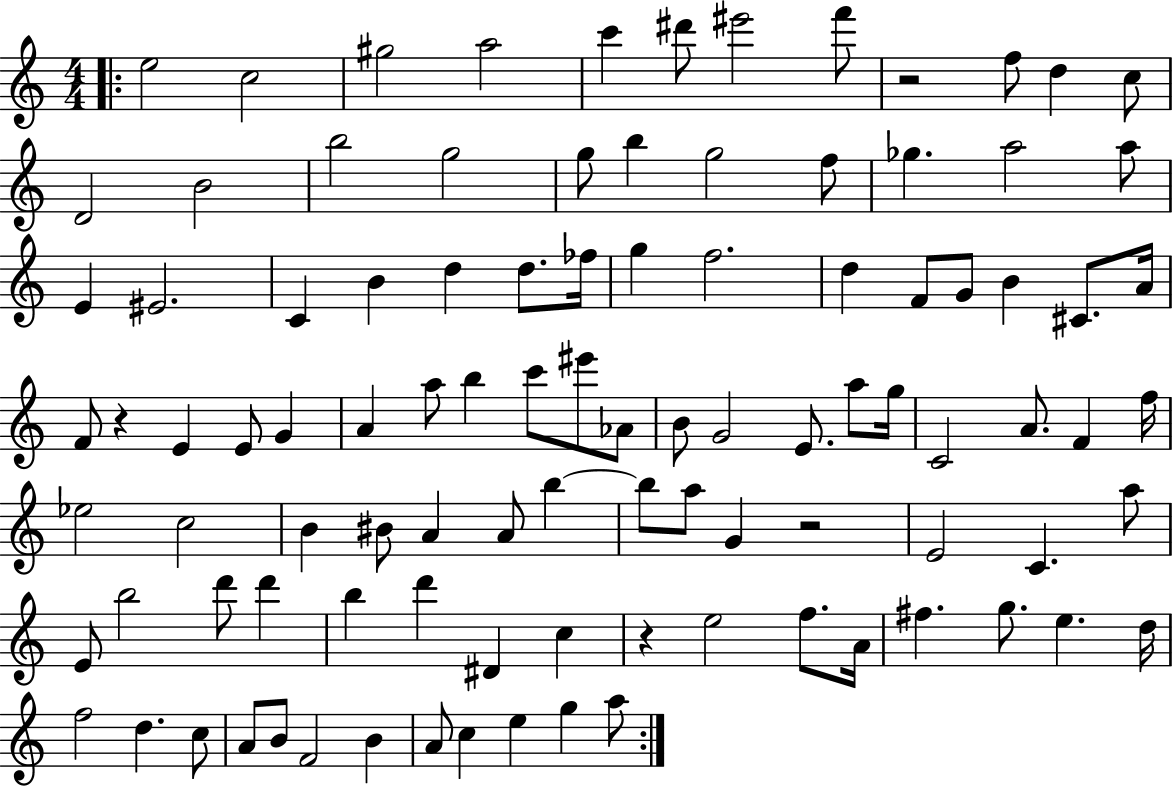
E5/h C5/h G#5/h A5/h C6/q D#6/e E#6/h F6/e R/h F5/e D5/q C5/e D4/h B4/h B5/h G5/h G5/e B5/q G5/h F5/e Gb5/q. A5/h A5/e E4/q E#4/h. C4/q B4/q D5/q D5/e. Fb5/s G5/q F5/h. D5/q F4/e G4/e B4/q C#4/e. A4/s F4/e R/q E4/q E4/e G4/q A4/q A5/e B5/q C6/e E#6/e Ab4/e B4/e G4/h E4/e. A5/e G5/s C4/h A4/e. F4/q F5/s Eb5/h C5/h B4/q B#4/e A4/q A4/e B5/q B5/e A5/e G4/q R/h E4/h C4/q. A5/e E4/e B5/h D6/e D6/q B5/q D6/q D#4/q C5/q R/q E5/h F5/e. A4/s F#5/q. G5/e. E5/q. D5/s F5/h D5/q. C5/e A4/e B4/e F4/h B4/q A4/e C5/q E5/q G5/q A5/e